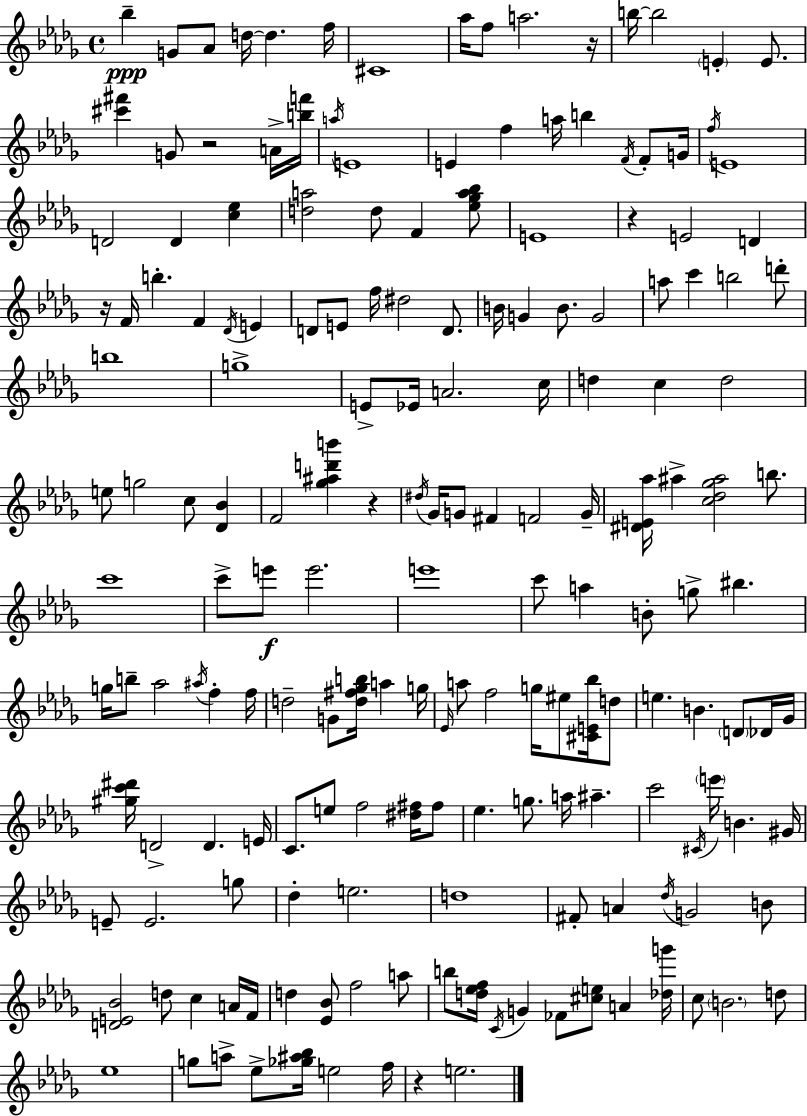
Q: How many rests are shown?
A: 6